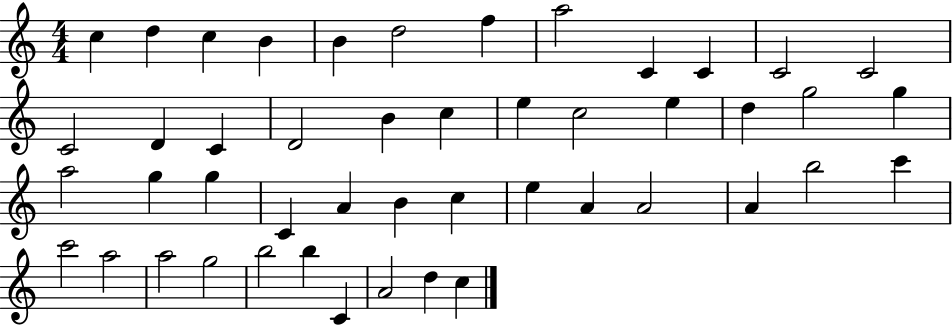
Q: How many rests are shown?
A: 0